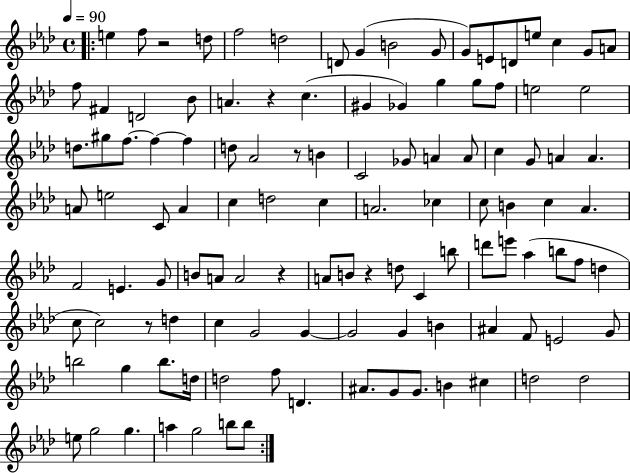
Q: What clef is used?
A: treble